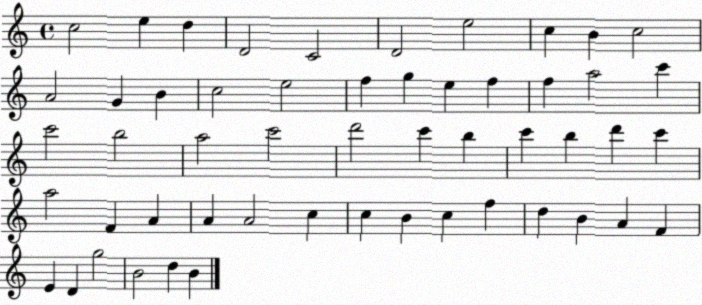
X:1
T:
M:C
L:1/8
K:C
c4 e2 d2 | D4 C4 | D4 e4 | c2 B2 c4 |
A4 G2 B2 | c4 e4 | f2 g2 e2 f2 | f2 a4 c'2 |
c'4 b4 | a4 c'4 | d'4 c'2 b2 | c'2 b2 d'2 c'2 |
a4 F2 A2 | A2 A4 c2 | c2 B2 c2 f2 | d2 B2 A2 F2 |
E2 D2 g4 | B4 d2 B2 |]